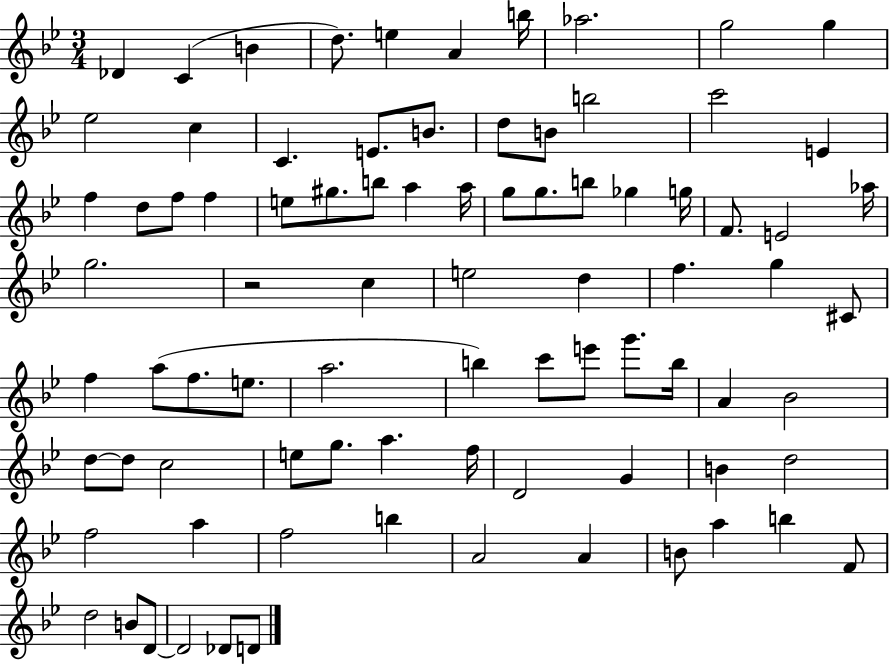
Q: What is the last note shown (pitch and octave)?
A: D4